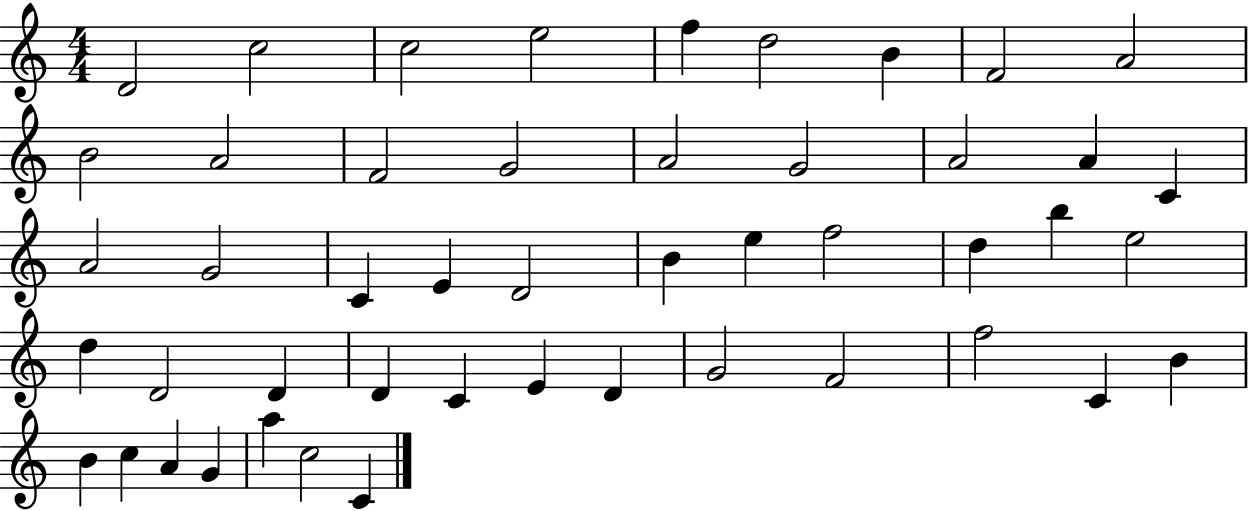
{
  \clef treble
  \numericTimeSignature
  \time 4/4
  \key c \major
  d'2 c''2 | c''2 e''2 | f''4 d''2 b'4 | f'2 a'2 | \break b'2 a'2 | f'2 g'2 | a'2 g'2 | a'2 a'4 c'4 | \break a'2 g'2 | c'4 e'4 d'2 | b'4 e''4 f''2 | d''4 b''4 e''2 | \break d''4 d'2 d'4 | d'4 c'4 e'4 d'4 | g'2 f'2 | f''2 c'4 b'4 | \break b'4 c''4 a'4 g'4 | a''4 c''2 c'4 | \bar "|."
}